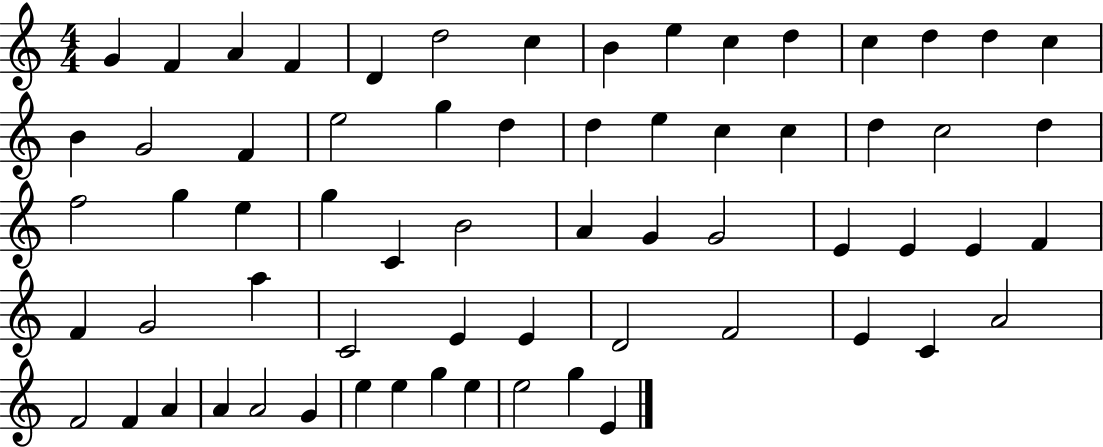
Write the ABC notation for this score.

X:1
T:
M:4/4
L:1/8
K:C
G2 F2 A2 F2 | D2 d4 c2 | B2 e2 c2 d2 | c2 d2 d2 c2 |
B2 G4 F2 | e4 g2 d2 | d2 e2 c2 c2 | d2 c4 d2 |
f4 g2 e2 | g2 C2 B4 | A2 G2 G4 | E2 E2 E2 F2 |
F2 G4 a2 | C4 E2 E2 | D4 F4 | E2 C2 A4 |
F4 F2 A2 | A2 A4 G2 | e2 e2 g2 e2 | e4 g2 E2 |]